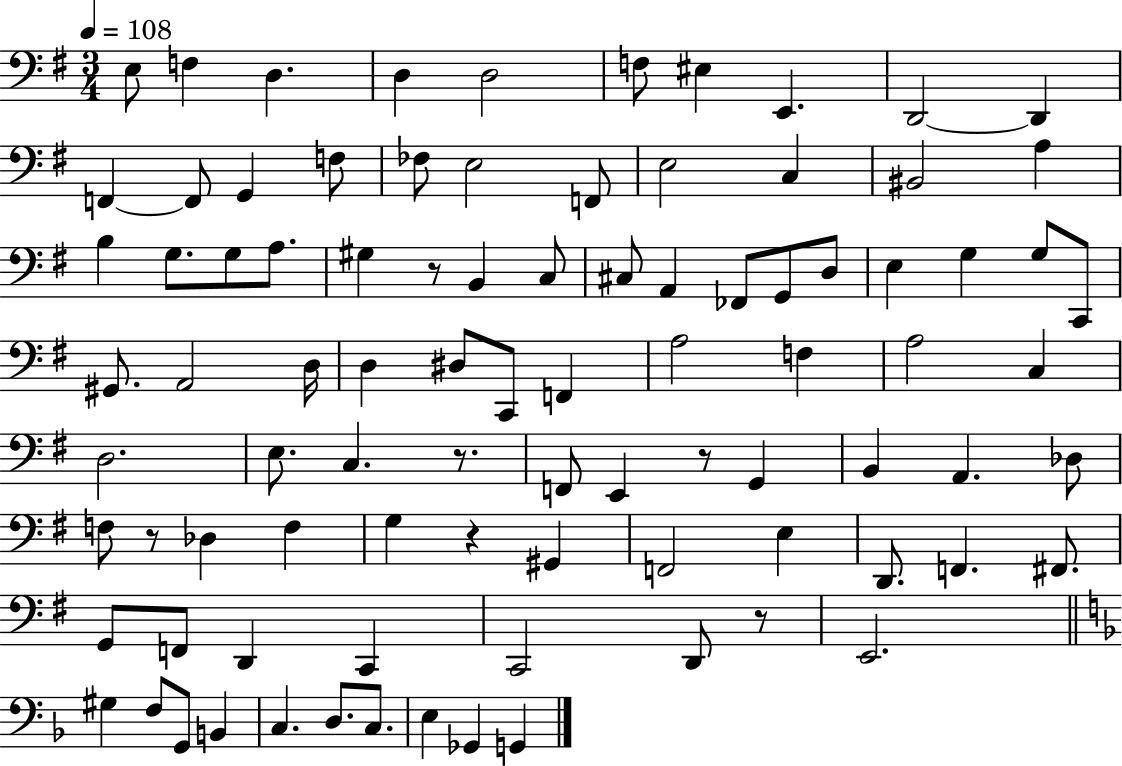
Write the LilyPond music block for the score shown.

{
  \clef bass
  \numericTimeSignature
  \time 3/4
  \key g \major
  \tempo 4 = 108
  e8 f4 d4. | d4 d2 | f8 eis4 e,4. | d,2~ d,4 | \break f,4~ f,8 g,4 f8 | fes8 e2 f,8 | e2 c4 | bis,2 a4 | \break b4 g8. g8 a8. | gis4 r8 b,4 c8 | cis8 a,4 fes,8 g,8 d8 | e4 g4 g8 c,8 | \break gis,8. a,2 d16 | d4 dis8 c,8 f,4 | a2 f4 | a2 c4 | \break d2. | e8. c4. r8. | f,8 e,4 r8 g,4 | b,4 a,4. des8 | \break f8 r8 des4 f4 | g4 r4 gis,4 | f,2 e4 | d,8. f,4. fis,8. | \break g,8 f,8 d,4 c,4 | c,2 d,8 r8 | e,2. | \bar "||" \break \key d \minor gis4 f8 g,8 b,4 | c4. d8. c8. | e4 ges,4 g,4 | \bar "|."
}